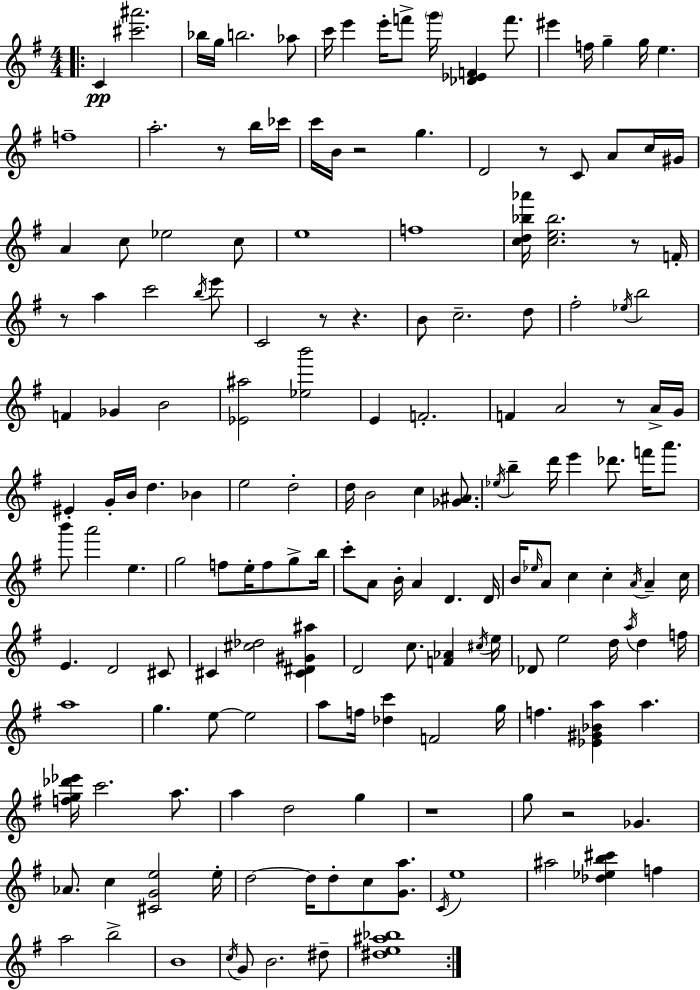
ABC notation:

X:1
T:
M:4/4
L:1/8
K:Em
|: !pp!C2 [^c'^a']6 | _b/2 g/2 =b6 _a | c'/2 e'2 .e'/2 !accent!=f' g'/2 [_D_E=F]2 =f'3/2 | ^e'2 =f/2 !tenuto!g2 g/2 =e3 |
!tenuto!=f8 | .a6 z b/2 _c'/2 | c'/2 B/2 z4 g3 | D4 z C A c/2 ^G/2 |
A2 c _e4 c | e8 | =f8 | [cd_b_a']/2 [ce_b]6 z .=F/2 |
z a2 c'4 {/b/2} e' | C4 z z3 | B !tenuto!c6 d | .f4 {/_e/2} b4 |
=F2 _G2 B4 | [_E^a]4 [_eb']4 | E2 .=F6 | =F2 A4 z !accent!A/2 G/2 |
.^E2 .G/2 B/2 d3 _B2 | e4 .d4 | d/2 B4 c2 [_G^A]3/2 | {/_e/2} !tenuto!b2 d'/2 =e'2 _d'3/2 =f'/2 a'3/2 |
b' a'4 e3 | g4 =f .e/2 =f !accent!g b/2 | .c' A .B/2 A2 D3 D/2 | B/2 {_e/2} A c2 .c2 {/A/2} !tenuto!A2 c/2 |
E3 D4 ^C | ^C2 [^c_d]4 [^C^D^G^a]2 | D4 c3/2 [=F_A]2 {/^c/2} e/2 | _D e4 =d/2 {/a/2} =d2 =f/2 |
a8 | g3 e- e4 | a =f/2 [_dc']2 =F4 g/2 | =f3 [_E^G_Ba]2 a3 |
[=fg_d'_e']/2 c'6 a3/2 | a2 d4 g2 | z8 | g z4 _G3 |
_A3/2 c2 [^CGe]4 .e/2 | d4- d/2 .d c [Ga]3/2 | {/C/2} e8 | ^a4 [_d_eb^c']2 =f2 |
a4 !accent!b4 | B8 | {/c/2} G B6 !tenuto!^d | [^de^a_b]8 :|